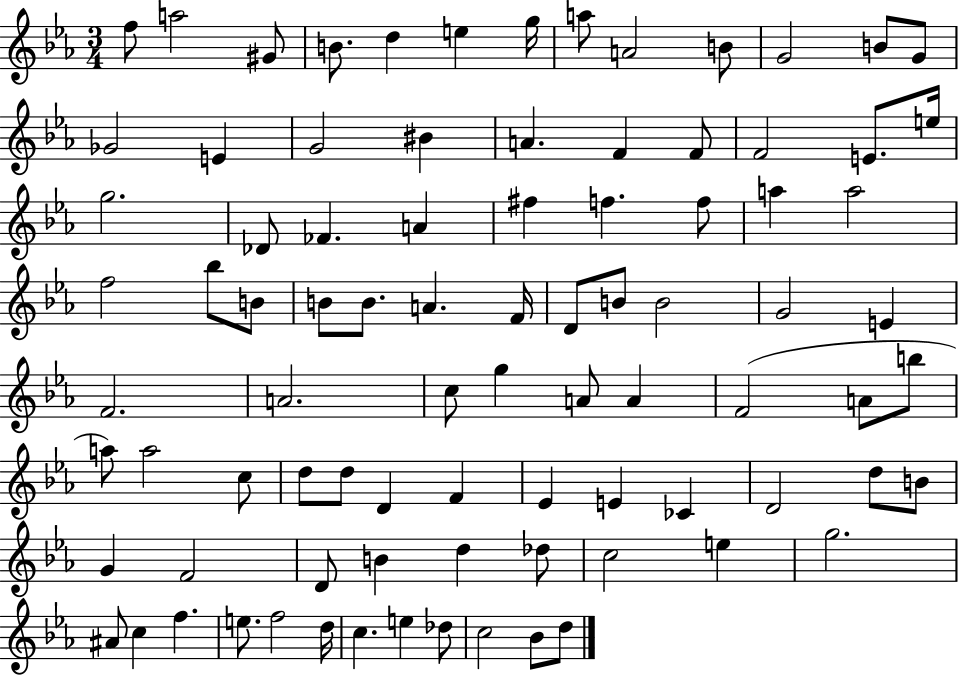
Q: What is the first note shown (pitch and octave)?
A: F5